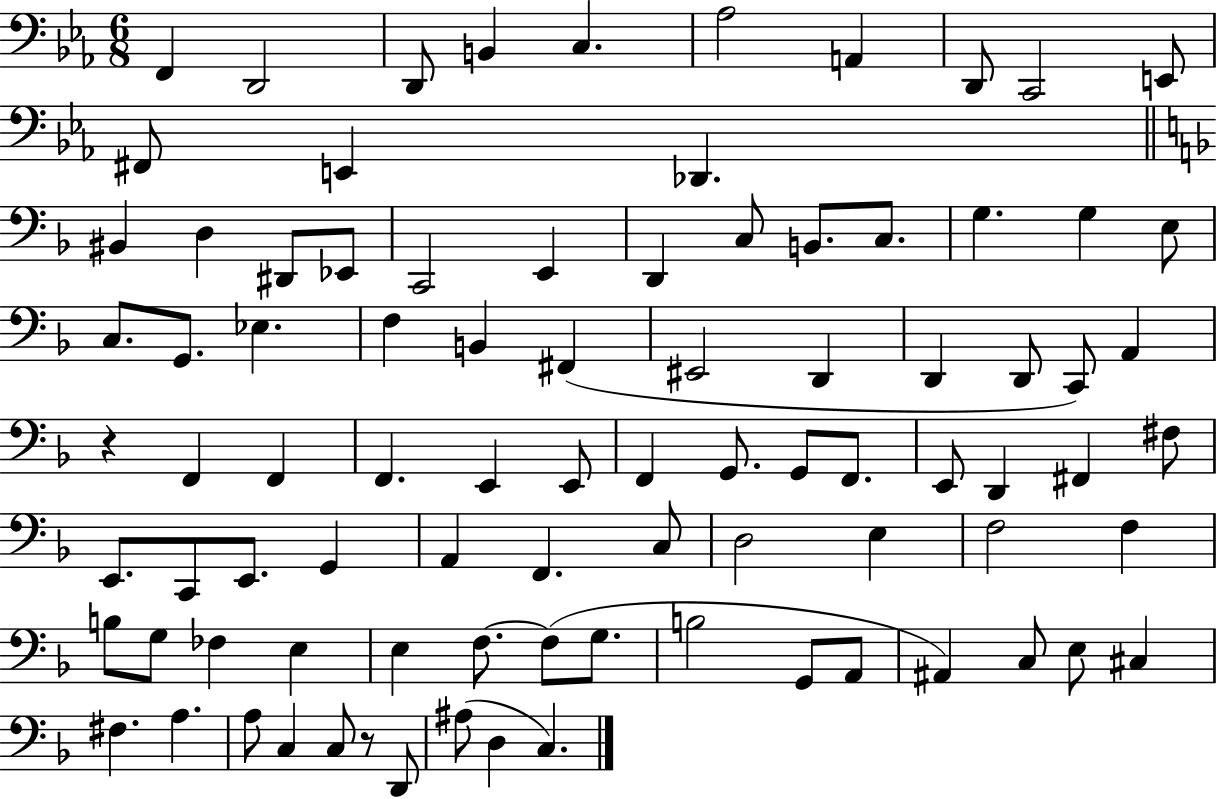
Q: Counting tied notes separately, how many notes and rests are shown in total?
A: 88